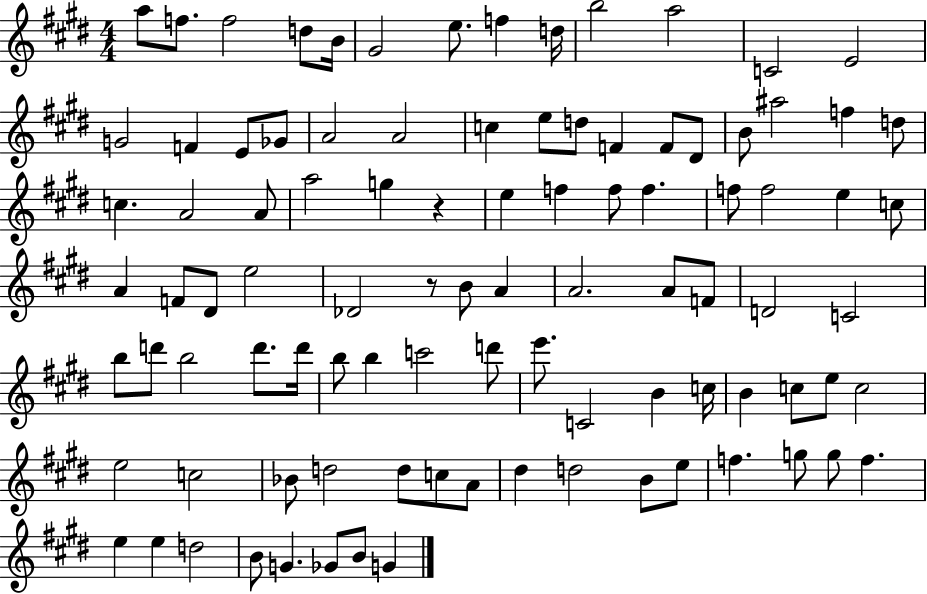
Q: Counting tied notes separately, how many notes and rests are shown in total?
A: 96